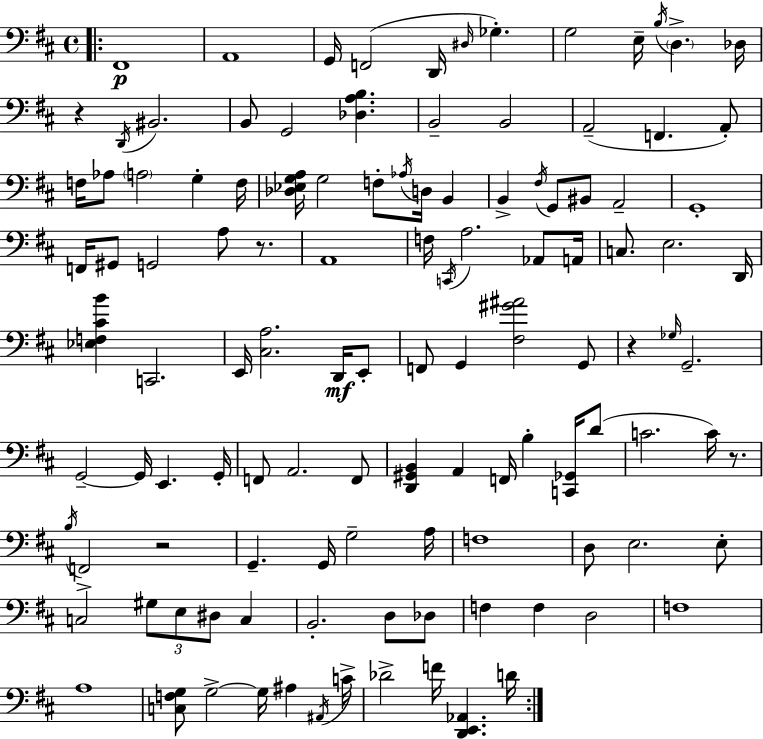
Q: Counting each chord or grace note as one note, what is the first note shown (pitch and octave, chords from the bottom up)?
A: F#2